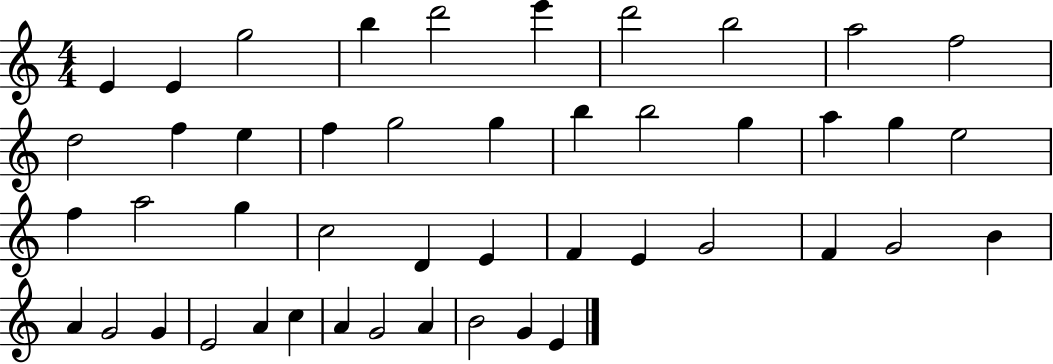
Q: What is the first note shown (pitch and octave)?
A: E4